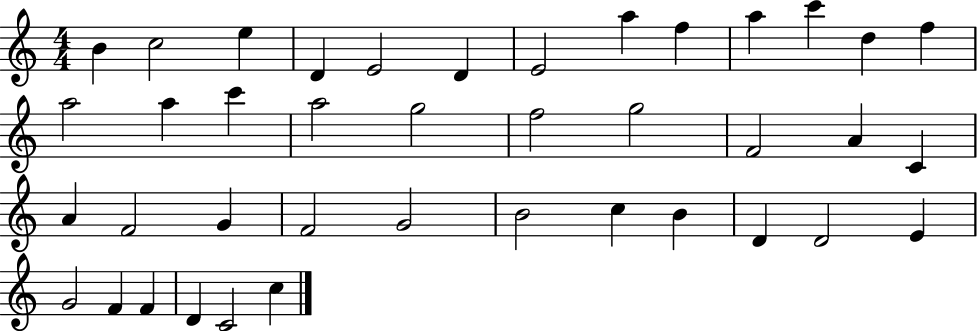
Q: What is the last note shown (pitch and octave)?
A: C5